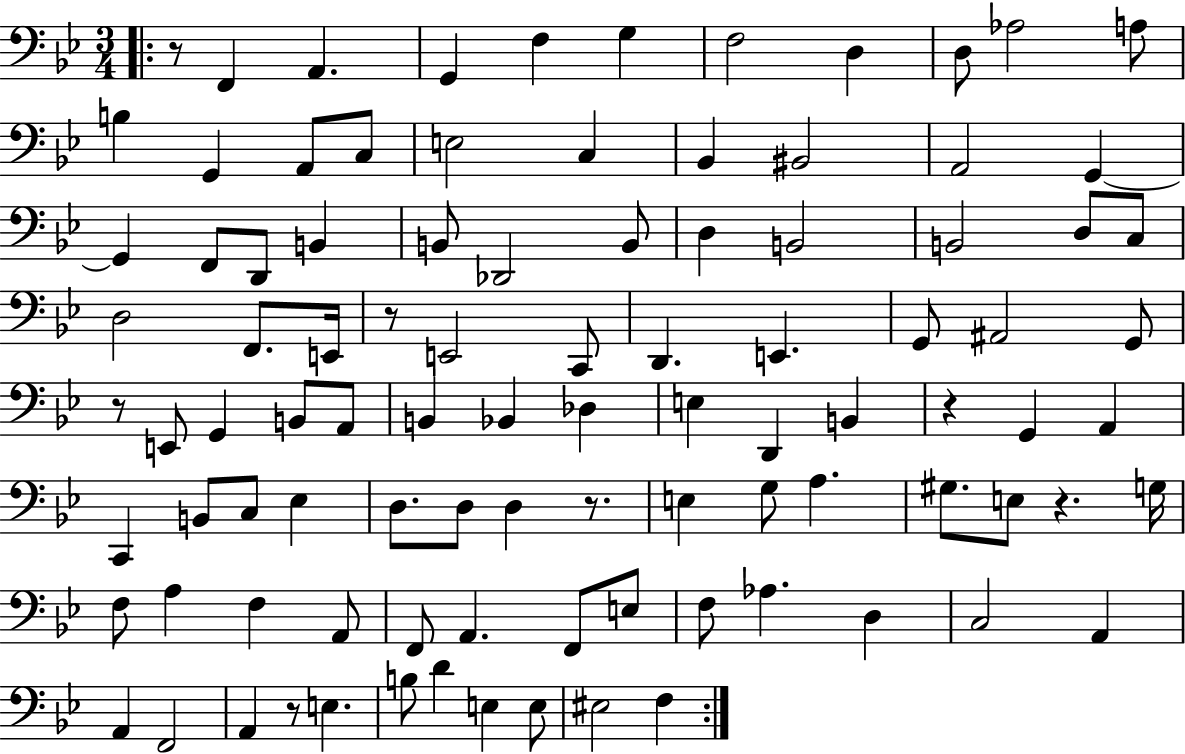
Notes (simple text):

R/e F2/q A2/q. G2/q F3/q G3/q F3/h D3/q D3/e Ab3/h A3/e B3/q G2/q A2/e C3/e E3/h C3/q Bb2/q B#2/h A2/h G2/q G2/q F2/e D2/e B2/q B2/e Db2/h B2/e D3/q B2/h B2/h D3/e C3/e D3/h F2/e. E2/s R/e E2/h C2/e D2/q. E2/q. G2/e A#2/h G2/e R/e E2/e G2/q B2/e A2/e B2/q Bb2/q Db3/q E3/q D2/q B2/q R/q G2/q A2/q C2/q B2/e C3/e Eb3/q D3/e. D3/e D3/q R/e. E3/q G3/e A3/q. G#3/e. E3/e R/q. G3/s F3/e A3/q F3/q A2/e F2/e A2/q. F2/e E3/e F3/e Ab3/q. D3/q C3/h A2/q A2/q F2/h A2/q R/e E3/q. B3/e D4/q E3/q E3/e E#3/h F3/q